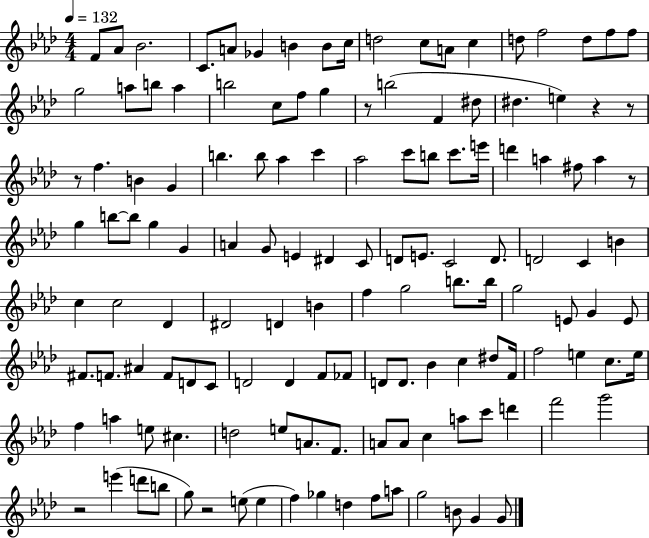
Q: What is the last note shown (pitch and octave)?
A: G4